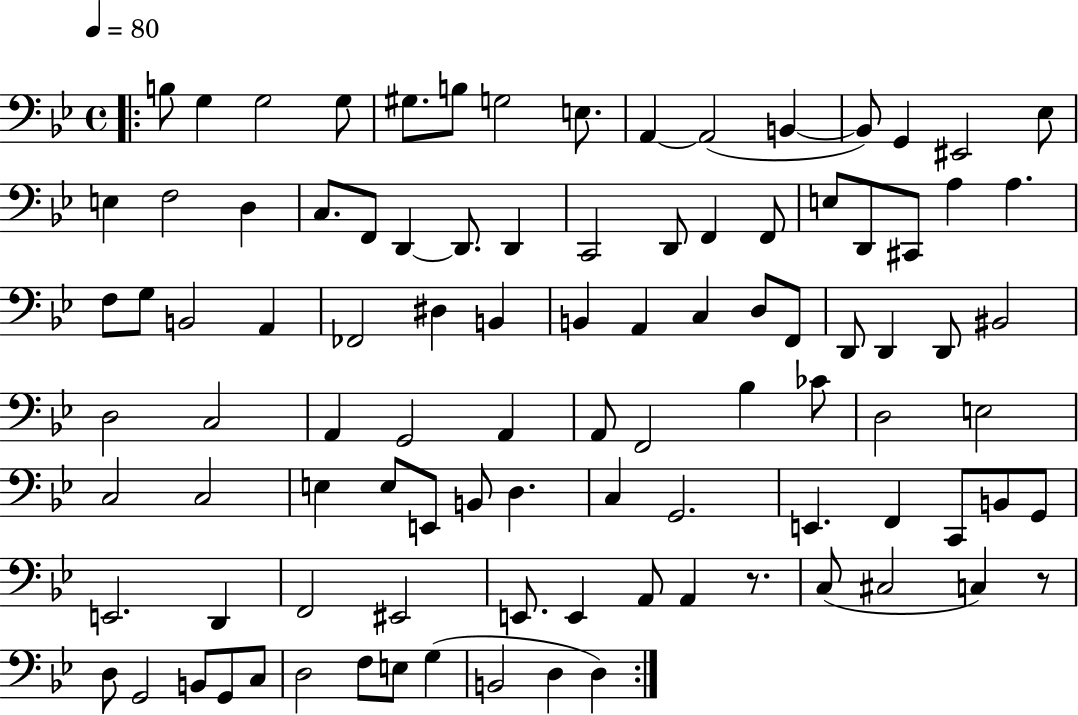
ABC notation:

X:1
T:
M:C
L:1/8
Q:1/4=80
K:Bb clef=bass
|: =B, G,2 G,4 G, | ^G,3/2 =B, =G,4 =E,3/2 | A,,2- (A,,4 =B,,2- | =B,,) G,,2 ^E,,4 _E, |
=E,2 F,4 D,2 | C,3/2 F,, D,,2- D,,3/2 D,,2 | C,,4 D,, F,,2 F,, | =E, D,, ^C,, A,2 A,3 |
F, G, =B,,4 A,,2 | _F,,4 ^D,2 =B,,2 | =B,,2 A,,2 C,2 D, F,, | D,, D,,2 D,, ^B,,4 |
D,4 C,4 | A,,2 G,,4 A,,2 | A,, F,,4 B,2 _C | D,4 =E,4 |
C,4 C,4 | =E,2 =E, =E,, =B,, D,3 | C,2 G,,6 | =E,,3 F,,2 C,, =B,, G,, |
=E,,6 D,,2 | F,,4 ^E,,4 | =E,,3/2 =E,,2 A,, A,,2 z3/2 | (C, ^C,4 =C,2) z |
D, G,,4 =B,, G,, C, | D,4 F, =E, (G,2 | =B,,4 D,2 D,2) :|